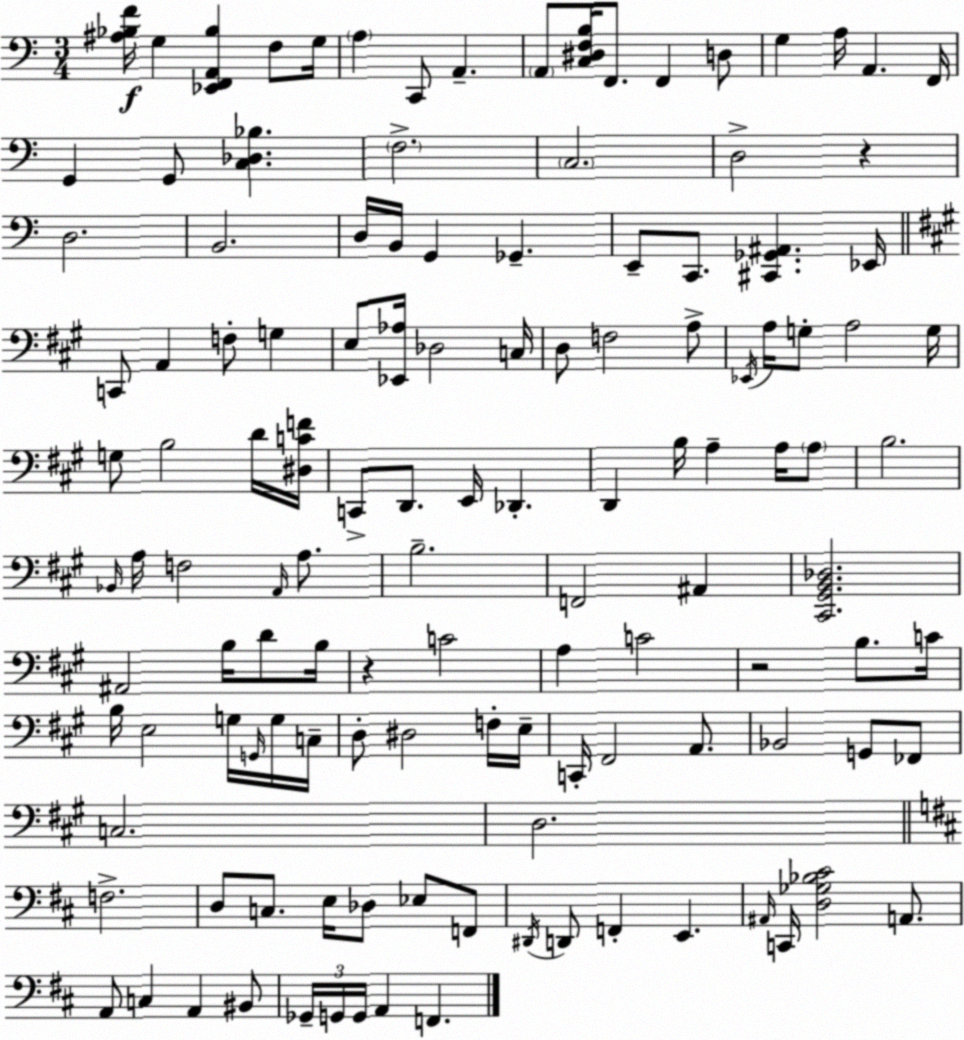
X:1
T:
M:3/4
L:1/8
K:C clef=bass
!f![^A,_B,F]/2 G,2 [_E,,F,,=A,,_B,]2 F, G,/2 | A,2 C,, !tenuto!A,,3 | A,, [C,^D,F,B,]/2 F,,3/2 F,,2 =D, | G,2 A,/2 A,,3 F,,/2 |
G,,2 G,, [C,_D,_B,]3 | !accent!F,6 | C,6 | !accent!D,4 z2 |
D,6 | B,,6 | D,/2 B,,/2 G,,2 !tenuto!_G,,3 | !tenuto!E,, C,,3/2 [^C,,_G,,^A,,]3 _E,,/2 ||
K:A clef=bass
=C,, A,,2 .=F, =G,2 | E, [_E,,_A,]/2 _D,4 =C,/2 | D, =F,4 !accent!A, | {/_E,,/2} A,/2 .=G, A,4 =G,/2 |
=G, B,4 D/2 [^D,=C=F]/2 | !accent!=C,, D,,3/2 E,,/2 ._D,,3 | D,,2 B,/2 !tenuto!A,2 A,/2 A, | B,6 |
{_B,,/2} A,/2 =F,4 {A,,/2} A,3/2 | !tenuto!B,6 | =F,,4 ^A,,2 | [C,,G,,B,,_D,]6 |
^A,,4 B,/2 D B,/2 | z2 =C4 | A,2 =C4 | z4 B,3/2 =C/2 |
B,/2 E,4 =G,/2 {=G,,/2} =G,/2 !tenuto!=C,/2 | .D, ^D,4 .=F,/2 !tenuto!E,/2 | .=C,,/2 F,,4 A,,3/2 | _B,,4 =G,, _F,, |
=C,6 | D,6 ||
K:D clef=bass
!accent!=F,6 | D, =C,3/2 E,/2 _D, _E, =F,, | {/^D,,/2} =D,, .=F,,2 E,,3 | {^A,,/2} =C,,/2 [D,_G,_B,^C]4 =A,,3/2 |
A,, =C,2 A,,2 ^B,, | (3!tenuto!_G,,/2 =G,,/2 =G,,/2 A,,2 =F,,3 |]